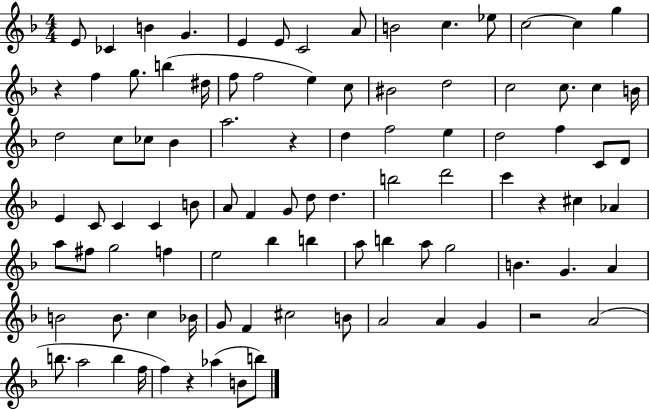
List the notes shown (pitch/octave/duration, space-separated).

E4/e Cb4/q B4/q G4/q. E4/q E4/e C4/h A4/e B4/h C5/q. Eb5/e C5/h C5/q G5/q R/q F5/q G5/e. B5/q D#5/s F5/e F5/h E5/q C5/e B#4/h D5/h C5/h C5/e. C5/q B4/s D5/h C5/e Cb5/e Bb4/q A5/h. R/q D5/q F5/h E5/q D5/h F5/q C4/e D4/e E4/q C4/e C4/q C4/q B4/e A4/e F4/q G4/e D5/e D5/q. B5/h D6/h C6/q R/q C#5/q Ab4/q A5/e F#5/e G5/h F5/q E5/h Bb5/q B5/q A5/e B5/q A5/e G5/h B4/q. G4/q. A4/q B4/h B4/e. C5/q Bb4/s G4/e F4/q C#5/h B4/e A4/h A4/q G4/q R/h A4/h B5/e. A5/h B5/q F5/s F5/q R/q Ab5/q B4/e B5/e